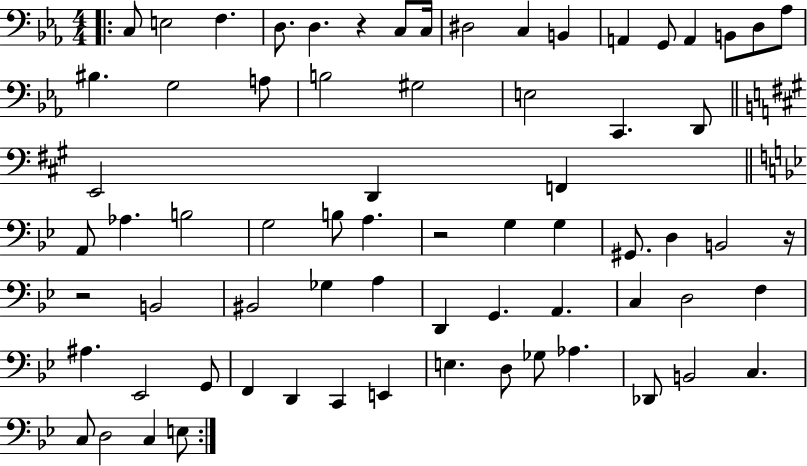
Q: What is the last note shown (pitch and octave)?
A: E3